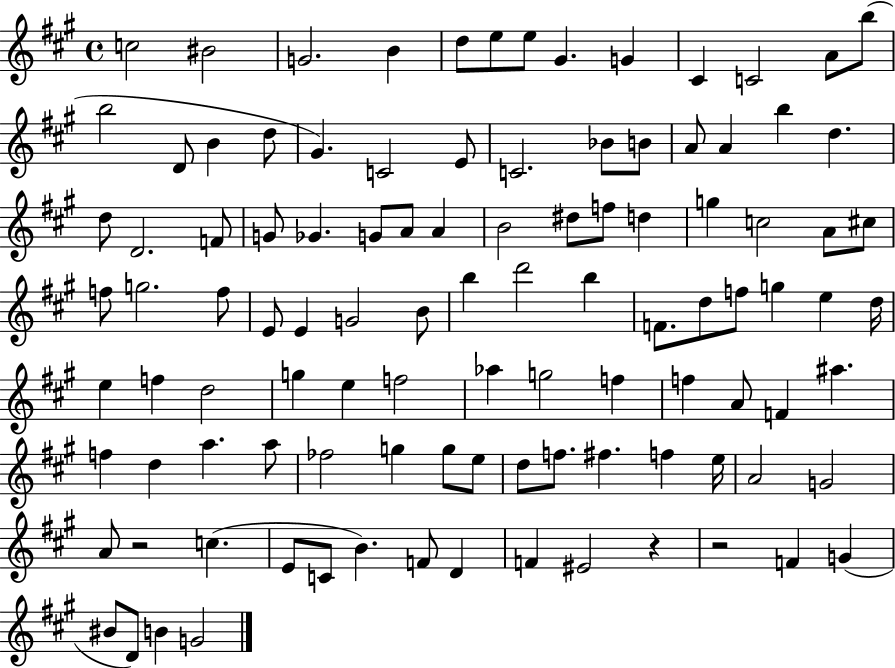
C5/h B#4/h G4/h. B4/q D5/e E5/e E5/e G#4/q. G4/q C#4/q C4/h A4/e B5/e B5/h D4/e B4/q D5/e G#4/q. C4/h E4/e C4/h. Bb4/e B4/e A4/e A4/q B5/q D5/q. D5/e D4/h. F4/e G4/e Gb4/q. G4/e A4/e A4/q B4/h D#5/e F5/e D5/q G5/q C5/h A4/e C#5/e F5/e G5/h. F5/e E4/e E4/q G4/h B4/e B5/q D6/h B5/q F4/e. D5/e F5/e G5/q E5/q D5/s E5/q F5/q D5/h G5/q E5/q F5/h Ab5/q G5/h F5/q F5/q A4/e F4/q A#5/q. F5/q D5/q A5/q. A5/e Fb5/h G5/q G5/e E5/e D5/e F5/e. F#5/q. F5/q E5/s A4/h G4/h A4/e R/h C5/q. E4/e C4/e B4/q. F4/e D4/q F4/q E#4/h R/q R/h F4/q G4/q B#4/e D4/e B4/q G4/h